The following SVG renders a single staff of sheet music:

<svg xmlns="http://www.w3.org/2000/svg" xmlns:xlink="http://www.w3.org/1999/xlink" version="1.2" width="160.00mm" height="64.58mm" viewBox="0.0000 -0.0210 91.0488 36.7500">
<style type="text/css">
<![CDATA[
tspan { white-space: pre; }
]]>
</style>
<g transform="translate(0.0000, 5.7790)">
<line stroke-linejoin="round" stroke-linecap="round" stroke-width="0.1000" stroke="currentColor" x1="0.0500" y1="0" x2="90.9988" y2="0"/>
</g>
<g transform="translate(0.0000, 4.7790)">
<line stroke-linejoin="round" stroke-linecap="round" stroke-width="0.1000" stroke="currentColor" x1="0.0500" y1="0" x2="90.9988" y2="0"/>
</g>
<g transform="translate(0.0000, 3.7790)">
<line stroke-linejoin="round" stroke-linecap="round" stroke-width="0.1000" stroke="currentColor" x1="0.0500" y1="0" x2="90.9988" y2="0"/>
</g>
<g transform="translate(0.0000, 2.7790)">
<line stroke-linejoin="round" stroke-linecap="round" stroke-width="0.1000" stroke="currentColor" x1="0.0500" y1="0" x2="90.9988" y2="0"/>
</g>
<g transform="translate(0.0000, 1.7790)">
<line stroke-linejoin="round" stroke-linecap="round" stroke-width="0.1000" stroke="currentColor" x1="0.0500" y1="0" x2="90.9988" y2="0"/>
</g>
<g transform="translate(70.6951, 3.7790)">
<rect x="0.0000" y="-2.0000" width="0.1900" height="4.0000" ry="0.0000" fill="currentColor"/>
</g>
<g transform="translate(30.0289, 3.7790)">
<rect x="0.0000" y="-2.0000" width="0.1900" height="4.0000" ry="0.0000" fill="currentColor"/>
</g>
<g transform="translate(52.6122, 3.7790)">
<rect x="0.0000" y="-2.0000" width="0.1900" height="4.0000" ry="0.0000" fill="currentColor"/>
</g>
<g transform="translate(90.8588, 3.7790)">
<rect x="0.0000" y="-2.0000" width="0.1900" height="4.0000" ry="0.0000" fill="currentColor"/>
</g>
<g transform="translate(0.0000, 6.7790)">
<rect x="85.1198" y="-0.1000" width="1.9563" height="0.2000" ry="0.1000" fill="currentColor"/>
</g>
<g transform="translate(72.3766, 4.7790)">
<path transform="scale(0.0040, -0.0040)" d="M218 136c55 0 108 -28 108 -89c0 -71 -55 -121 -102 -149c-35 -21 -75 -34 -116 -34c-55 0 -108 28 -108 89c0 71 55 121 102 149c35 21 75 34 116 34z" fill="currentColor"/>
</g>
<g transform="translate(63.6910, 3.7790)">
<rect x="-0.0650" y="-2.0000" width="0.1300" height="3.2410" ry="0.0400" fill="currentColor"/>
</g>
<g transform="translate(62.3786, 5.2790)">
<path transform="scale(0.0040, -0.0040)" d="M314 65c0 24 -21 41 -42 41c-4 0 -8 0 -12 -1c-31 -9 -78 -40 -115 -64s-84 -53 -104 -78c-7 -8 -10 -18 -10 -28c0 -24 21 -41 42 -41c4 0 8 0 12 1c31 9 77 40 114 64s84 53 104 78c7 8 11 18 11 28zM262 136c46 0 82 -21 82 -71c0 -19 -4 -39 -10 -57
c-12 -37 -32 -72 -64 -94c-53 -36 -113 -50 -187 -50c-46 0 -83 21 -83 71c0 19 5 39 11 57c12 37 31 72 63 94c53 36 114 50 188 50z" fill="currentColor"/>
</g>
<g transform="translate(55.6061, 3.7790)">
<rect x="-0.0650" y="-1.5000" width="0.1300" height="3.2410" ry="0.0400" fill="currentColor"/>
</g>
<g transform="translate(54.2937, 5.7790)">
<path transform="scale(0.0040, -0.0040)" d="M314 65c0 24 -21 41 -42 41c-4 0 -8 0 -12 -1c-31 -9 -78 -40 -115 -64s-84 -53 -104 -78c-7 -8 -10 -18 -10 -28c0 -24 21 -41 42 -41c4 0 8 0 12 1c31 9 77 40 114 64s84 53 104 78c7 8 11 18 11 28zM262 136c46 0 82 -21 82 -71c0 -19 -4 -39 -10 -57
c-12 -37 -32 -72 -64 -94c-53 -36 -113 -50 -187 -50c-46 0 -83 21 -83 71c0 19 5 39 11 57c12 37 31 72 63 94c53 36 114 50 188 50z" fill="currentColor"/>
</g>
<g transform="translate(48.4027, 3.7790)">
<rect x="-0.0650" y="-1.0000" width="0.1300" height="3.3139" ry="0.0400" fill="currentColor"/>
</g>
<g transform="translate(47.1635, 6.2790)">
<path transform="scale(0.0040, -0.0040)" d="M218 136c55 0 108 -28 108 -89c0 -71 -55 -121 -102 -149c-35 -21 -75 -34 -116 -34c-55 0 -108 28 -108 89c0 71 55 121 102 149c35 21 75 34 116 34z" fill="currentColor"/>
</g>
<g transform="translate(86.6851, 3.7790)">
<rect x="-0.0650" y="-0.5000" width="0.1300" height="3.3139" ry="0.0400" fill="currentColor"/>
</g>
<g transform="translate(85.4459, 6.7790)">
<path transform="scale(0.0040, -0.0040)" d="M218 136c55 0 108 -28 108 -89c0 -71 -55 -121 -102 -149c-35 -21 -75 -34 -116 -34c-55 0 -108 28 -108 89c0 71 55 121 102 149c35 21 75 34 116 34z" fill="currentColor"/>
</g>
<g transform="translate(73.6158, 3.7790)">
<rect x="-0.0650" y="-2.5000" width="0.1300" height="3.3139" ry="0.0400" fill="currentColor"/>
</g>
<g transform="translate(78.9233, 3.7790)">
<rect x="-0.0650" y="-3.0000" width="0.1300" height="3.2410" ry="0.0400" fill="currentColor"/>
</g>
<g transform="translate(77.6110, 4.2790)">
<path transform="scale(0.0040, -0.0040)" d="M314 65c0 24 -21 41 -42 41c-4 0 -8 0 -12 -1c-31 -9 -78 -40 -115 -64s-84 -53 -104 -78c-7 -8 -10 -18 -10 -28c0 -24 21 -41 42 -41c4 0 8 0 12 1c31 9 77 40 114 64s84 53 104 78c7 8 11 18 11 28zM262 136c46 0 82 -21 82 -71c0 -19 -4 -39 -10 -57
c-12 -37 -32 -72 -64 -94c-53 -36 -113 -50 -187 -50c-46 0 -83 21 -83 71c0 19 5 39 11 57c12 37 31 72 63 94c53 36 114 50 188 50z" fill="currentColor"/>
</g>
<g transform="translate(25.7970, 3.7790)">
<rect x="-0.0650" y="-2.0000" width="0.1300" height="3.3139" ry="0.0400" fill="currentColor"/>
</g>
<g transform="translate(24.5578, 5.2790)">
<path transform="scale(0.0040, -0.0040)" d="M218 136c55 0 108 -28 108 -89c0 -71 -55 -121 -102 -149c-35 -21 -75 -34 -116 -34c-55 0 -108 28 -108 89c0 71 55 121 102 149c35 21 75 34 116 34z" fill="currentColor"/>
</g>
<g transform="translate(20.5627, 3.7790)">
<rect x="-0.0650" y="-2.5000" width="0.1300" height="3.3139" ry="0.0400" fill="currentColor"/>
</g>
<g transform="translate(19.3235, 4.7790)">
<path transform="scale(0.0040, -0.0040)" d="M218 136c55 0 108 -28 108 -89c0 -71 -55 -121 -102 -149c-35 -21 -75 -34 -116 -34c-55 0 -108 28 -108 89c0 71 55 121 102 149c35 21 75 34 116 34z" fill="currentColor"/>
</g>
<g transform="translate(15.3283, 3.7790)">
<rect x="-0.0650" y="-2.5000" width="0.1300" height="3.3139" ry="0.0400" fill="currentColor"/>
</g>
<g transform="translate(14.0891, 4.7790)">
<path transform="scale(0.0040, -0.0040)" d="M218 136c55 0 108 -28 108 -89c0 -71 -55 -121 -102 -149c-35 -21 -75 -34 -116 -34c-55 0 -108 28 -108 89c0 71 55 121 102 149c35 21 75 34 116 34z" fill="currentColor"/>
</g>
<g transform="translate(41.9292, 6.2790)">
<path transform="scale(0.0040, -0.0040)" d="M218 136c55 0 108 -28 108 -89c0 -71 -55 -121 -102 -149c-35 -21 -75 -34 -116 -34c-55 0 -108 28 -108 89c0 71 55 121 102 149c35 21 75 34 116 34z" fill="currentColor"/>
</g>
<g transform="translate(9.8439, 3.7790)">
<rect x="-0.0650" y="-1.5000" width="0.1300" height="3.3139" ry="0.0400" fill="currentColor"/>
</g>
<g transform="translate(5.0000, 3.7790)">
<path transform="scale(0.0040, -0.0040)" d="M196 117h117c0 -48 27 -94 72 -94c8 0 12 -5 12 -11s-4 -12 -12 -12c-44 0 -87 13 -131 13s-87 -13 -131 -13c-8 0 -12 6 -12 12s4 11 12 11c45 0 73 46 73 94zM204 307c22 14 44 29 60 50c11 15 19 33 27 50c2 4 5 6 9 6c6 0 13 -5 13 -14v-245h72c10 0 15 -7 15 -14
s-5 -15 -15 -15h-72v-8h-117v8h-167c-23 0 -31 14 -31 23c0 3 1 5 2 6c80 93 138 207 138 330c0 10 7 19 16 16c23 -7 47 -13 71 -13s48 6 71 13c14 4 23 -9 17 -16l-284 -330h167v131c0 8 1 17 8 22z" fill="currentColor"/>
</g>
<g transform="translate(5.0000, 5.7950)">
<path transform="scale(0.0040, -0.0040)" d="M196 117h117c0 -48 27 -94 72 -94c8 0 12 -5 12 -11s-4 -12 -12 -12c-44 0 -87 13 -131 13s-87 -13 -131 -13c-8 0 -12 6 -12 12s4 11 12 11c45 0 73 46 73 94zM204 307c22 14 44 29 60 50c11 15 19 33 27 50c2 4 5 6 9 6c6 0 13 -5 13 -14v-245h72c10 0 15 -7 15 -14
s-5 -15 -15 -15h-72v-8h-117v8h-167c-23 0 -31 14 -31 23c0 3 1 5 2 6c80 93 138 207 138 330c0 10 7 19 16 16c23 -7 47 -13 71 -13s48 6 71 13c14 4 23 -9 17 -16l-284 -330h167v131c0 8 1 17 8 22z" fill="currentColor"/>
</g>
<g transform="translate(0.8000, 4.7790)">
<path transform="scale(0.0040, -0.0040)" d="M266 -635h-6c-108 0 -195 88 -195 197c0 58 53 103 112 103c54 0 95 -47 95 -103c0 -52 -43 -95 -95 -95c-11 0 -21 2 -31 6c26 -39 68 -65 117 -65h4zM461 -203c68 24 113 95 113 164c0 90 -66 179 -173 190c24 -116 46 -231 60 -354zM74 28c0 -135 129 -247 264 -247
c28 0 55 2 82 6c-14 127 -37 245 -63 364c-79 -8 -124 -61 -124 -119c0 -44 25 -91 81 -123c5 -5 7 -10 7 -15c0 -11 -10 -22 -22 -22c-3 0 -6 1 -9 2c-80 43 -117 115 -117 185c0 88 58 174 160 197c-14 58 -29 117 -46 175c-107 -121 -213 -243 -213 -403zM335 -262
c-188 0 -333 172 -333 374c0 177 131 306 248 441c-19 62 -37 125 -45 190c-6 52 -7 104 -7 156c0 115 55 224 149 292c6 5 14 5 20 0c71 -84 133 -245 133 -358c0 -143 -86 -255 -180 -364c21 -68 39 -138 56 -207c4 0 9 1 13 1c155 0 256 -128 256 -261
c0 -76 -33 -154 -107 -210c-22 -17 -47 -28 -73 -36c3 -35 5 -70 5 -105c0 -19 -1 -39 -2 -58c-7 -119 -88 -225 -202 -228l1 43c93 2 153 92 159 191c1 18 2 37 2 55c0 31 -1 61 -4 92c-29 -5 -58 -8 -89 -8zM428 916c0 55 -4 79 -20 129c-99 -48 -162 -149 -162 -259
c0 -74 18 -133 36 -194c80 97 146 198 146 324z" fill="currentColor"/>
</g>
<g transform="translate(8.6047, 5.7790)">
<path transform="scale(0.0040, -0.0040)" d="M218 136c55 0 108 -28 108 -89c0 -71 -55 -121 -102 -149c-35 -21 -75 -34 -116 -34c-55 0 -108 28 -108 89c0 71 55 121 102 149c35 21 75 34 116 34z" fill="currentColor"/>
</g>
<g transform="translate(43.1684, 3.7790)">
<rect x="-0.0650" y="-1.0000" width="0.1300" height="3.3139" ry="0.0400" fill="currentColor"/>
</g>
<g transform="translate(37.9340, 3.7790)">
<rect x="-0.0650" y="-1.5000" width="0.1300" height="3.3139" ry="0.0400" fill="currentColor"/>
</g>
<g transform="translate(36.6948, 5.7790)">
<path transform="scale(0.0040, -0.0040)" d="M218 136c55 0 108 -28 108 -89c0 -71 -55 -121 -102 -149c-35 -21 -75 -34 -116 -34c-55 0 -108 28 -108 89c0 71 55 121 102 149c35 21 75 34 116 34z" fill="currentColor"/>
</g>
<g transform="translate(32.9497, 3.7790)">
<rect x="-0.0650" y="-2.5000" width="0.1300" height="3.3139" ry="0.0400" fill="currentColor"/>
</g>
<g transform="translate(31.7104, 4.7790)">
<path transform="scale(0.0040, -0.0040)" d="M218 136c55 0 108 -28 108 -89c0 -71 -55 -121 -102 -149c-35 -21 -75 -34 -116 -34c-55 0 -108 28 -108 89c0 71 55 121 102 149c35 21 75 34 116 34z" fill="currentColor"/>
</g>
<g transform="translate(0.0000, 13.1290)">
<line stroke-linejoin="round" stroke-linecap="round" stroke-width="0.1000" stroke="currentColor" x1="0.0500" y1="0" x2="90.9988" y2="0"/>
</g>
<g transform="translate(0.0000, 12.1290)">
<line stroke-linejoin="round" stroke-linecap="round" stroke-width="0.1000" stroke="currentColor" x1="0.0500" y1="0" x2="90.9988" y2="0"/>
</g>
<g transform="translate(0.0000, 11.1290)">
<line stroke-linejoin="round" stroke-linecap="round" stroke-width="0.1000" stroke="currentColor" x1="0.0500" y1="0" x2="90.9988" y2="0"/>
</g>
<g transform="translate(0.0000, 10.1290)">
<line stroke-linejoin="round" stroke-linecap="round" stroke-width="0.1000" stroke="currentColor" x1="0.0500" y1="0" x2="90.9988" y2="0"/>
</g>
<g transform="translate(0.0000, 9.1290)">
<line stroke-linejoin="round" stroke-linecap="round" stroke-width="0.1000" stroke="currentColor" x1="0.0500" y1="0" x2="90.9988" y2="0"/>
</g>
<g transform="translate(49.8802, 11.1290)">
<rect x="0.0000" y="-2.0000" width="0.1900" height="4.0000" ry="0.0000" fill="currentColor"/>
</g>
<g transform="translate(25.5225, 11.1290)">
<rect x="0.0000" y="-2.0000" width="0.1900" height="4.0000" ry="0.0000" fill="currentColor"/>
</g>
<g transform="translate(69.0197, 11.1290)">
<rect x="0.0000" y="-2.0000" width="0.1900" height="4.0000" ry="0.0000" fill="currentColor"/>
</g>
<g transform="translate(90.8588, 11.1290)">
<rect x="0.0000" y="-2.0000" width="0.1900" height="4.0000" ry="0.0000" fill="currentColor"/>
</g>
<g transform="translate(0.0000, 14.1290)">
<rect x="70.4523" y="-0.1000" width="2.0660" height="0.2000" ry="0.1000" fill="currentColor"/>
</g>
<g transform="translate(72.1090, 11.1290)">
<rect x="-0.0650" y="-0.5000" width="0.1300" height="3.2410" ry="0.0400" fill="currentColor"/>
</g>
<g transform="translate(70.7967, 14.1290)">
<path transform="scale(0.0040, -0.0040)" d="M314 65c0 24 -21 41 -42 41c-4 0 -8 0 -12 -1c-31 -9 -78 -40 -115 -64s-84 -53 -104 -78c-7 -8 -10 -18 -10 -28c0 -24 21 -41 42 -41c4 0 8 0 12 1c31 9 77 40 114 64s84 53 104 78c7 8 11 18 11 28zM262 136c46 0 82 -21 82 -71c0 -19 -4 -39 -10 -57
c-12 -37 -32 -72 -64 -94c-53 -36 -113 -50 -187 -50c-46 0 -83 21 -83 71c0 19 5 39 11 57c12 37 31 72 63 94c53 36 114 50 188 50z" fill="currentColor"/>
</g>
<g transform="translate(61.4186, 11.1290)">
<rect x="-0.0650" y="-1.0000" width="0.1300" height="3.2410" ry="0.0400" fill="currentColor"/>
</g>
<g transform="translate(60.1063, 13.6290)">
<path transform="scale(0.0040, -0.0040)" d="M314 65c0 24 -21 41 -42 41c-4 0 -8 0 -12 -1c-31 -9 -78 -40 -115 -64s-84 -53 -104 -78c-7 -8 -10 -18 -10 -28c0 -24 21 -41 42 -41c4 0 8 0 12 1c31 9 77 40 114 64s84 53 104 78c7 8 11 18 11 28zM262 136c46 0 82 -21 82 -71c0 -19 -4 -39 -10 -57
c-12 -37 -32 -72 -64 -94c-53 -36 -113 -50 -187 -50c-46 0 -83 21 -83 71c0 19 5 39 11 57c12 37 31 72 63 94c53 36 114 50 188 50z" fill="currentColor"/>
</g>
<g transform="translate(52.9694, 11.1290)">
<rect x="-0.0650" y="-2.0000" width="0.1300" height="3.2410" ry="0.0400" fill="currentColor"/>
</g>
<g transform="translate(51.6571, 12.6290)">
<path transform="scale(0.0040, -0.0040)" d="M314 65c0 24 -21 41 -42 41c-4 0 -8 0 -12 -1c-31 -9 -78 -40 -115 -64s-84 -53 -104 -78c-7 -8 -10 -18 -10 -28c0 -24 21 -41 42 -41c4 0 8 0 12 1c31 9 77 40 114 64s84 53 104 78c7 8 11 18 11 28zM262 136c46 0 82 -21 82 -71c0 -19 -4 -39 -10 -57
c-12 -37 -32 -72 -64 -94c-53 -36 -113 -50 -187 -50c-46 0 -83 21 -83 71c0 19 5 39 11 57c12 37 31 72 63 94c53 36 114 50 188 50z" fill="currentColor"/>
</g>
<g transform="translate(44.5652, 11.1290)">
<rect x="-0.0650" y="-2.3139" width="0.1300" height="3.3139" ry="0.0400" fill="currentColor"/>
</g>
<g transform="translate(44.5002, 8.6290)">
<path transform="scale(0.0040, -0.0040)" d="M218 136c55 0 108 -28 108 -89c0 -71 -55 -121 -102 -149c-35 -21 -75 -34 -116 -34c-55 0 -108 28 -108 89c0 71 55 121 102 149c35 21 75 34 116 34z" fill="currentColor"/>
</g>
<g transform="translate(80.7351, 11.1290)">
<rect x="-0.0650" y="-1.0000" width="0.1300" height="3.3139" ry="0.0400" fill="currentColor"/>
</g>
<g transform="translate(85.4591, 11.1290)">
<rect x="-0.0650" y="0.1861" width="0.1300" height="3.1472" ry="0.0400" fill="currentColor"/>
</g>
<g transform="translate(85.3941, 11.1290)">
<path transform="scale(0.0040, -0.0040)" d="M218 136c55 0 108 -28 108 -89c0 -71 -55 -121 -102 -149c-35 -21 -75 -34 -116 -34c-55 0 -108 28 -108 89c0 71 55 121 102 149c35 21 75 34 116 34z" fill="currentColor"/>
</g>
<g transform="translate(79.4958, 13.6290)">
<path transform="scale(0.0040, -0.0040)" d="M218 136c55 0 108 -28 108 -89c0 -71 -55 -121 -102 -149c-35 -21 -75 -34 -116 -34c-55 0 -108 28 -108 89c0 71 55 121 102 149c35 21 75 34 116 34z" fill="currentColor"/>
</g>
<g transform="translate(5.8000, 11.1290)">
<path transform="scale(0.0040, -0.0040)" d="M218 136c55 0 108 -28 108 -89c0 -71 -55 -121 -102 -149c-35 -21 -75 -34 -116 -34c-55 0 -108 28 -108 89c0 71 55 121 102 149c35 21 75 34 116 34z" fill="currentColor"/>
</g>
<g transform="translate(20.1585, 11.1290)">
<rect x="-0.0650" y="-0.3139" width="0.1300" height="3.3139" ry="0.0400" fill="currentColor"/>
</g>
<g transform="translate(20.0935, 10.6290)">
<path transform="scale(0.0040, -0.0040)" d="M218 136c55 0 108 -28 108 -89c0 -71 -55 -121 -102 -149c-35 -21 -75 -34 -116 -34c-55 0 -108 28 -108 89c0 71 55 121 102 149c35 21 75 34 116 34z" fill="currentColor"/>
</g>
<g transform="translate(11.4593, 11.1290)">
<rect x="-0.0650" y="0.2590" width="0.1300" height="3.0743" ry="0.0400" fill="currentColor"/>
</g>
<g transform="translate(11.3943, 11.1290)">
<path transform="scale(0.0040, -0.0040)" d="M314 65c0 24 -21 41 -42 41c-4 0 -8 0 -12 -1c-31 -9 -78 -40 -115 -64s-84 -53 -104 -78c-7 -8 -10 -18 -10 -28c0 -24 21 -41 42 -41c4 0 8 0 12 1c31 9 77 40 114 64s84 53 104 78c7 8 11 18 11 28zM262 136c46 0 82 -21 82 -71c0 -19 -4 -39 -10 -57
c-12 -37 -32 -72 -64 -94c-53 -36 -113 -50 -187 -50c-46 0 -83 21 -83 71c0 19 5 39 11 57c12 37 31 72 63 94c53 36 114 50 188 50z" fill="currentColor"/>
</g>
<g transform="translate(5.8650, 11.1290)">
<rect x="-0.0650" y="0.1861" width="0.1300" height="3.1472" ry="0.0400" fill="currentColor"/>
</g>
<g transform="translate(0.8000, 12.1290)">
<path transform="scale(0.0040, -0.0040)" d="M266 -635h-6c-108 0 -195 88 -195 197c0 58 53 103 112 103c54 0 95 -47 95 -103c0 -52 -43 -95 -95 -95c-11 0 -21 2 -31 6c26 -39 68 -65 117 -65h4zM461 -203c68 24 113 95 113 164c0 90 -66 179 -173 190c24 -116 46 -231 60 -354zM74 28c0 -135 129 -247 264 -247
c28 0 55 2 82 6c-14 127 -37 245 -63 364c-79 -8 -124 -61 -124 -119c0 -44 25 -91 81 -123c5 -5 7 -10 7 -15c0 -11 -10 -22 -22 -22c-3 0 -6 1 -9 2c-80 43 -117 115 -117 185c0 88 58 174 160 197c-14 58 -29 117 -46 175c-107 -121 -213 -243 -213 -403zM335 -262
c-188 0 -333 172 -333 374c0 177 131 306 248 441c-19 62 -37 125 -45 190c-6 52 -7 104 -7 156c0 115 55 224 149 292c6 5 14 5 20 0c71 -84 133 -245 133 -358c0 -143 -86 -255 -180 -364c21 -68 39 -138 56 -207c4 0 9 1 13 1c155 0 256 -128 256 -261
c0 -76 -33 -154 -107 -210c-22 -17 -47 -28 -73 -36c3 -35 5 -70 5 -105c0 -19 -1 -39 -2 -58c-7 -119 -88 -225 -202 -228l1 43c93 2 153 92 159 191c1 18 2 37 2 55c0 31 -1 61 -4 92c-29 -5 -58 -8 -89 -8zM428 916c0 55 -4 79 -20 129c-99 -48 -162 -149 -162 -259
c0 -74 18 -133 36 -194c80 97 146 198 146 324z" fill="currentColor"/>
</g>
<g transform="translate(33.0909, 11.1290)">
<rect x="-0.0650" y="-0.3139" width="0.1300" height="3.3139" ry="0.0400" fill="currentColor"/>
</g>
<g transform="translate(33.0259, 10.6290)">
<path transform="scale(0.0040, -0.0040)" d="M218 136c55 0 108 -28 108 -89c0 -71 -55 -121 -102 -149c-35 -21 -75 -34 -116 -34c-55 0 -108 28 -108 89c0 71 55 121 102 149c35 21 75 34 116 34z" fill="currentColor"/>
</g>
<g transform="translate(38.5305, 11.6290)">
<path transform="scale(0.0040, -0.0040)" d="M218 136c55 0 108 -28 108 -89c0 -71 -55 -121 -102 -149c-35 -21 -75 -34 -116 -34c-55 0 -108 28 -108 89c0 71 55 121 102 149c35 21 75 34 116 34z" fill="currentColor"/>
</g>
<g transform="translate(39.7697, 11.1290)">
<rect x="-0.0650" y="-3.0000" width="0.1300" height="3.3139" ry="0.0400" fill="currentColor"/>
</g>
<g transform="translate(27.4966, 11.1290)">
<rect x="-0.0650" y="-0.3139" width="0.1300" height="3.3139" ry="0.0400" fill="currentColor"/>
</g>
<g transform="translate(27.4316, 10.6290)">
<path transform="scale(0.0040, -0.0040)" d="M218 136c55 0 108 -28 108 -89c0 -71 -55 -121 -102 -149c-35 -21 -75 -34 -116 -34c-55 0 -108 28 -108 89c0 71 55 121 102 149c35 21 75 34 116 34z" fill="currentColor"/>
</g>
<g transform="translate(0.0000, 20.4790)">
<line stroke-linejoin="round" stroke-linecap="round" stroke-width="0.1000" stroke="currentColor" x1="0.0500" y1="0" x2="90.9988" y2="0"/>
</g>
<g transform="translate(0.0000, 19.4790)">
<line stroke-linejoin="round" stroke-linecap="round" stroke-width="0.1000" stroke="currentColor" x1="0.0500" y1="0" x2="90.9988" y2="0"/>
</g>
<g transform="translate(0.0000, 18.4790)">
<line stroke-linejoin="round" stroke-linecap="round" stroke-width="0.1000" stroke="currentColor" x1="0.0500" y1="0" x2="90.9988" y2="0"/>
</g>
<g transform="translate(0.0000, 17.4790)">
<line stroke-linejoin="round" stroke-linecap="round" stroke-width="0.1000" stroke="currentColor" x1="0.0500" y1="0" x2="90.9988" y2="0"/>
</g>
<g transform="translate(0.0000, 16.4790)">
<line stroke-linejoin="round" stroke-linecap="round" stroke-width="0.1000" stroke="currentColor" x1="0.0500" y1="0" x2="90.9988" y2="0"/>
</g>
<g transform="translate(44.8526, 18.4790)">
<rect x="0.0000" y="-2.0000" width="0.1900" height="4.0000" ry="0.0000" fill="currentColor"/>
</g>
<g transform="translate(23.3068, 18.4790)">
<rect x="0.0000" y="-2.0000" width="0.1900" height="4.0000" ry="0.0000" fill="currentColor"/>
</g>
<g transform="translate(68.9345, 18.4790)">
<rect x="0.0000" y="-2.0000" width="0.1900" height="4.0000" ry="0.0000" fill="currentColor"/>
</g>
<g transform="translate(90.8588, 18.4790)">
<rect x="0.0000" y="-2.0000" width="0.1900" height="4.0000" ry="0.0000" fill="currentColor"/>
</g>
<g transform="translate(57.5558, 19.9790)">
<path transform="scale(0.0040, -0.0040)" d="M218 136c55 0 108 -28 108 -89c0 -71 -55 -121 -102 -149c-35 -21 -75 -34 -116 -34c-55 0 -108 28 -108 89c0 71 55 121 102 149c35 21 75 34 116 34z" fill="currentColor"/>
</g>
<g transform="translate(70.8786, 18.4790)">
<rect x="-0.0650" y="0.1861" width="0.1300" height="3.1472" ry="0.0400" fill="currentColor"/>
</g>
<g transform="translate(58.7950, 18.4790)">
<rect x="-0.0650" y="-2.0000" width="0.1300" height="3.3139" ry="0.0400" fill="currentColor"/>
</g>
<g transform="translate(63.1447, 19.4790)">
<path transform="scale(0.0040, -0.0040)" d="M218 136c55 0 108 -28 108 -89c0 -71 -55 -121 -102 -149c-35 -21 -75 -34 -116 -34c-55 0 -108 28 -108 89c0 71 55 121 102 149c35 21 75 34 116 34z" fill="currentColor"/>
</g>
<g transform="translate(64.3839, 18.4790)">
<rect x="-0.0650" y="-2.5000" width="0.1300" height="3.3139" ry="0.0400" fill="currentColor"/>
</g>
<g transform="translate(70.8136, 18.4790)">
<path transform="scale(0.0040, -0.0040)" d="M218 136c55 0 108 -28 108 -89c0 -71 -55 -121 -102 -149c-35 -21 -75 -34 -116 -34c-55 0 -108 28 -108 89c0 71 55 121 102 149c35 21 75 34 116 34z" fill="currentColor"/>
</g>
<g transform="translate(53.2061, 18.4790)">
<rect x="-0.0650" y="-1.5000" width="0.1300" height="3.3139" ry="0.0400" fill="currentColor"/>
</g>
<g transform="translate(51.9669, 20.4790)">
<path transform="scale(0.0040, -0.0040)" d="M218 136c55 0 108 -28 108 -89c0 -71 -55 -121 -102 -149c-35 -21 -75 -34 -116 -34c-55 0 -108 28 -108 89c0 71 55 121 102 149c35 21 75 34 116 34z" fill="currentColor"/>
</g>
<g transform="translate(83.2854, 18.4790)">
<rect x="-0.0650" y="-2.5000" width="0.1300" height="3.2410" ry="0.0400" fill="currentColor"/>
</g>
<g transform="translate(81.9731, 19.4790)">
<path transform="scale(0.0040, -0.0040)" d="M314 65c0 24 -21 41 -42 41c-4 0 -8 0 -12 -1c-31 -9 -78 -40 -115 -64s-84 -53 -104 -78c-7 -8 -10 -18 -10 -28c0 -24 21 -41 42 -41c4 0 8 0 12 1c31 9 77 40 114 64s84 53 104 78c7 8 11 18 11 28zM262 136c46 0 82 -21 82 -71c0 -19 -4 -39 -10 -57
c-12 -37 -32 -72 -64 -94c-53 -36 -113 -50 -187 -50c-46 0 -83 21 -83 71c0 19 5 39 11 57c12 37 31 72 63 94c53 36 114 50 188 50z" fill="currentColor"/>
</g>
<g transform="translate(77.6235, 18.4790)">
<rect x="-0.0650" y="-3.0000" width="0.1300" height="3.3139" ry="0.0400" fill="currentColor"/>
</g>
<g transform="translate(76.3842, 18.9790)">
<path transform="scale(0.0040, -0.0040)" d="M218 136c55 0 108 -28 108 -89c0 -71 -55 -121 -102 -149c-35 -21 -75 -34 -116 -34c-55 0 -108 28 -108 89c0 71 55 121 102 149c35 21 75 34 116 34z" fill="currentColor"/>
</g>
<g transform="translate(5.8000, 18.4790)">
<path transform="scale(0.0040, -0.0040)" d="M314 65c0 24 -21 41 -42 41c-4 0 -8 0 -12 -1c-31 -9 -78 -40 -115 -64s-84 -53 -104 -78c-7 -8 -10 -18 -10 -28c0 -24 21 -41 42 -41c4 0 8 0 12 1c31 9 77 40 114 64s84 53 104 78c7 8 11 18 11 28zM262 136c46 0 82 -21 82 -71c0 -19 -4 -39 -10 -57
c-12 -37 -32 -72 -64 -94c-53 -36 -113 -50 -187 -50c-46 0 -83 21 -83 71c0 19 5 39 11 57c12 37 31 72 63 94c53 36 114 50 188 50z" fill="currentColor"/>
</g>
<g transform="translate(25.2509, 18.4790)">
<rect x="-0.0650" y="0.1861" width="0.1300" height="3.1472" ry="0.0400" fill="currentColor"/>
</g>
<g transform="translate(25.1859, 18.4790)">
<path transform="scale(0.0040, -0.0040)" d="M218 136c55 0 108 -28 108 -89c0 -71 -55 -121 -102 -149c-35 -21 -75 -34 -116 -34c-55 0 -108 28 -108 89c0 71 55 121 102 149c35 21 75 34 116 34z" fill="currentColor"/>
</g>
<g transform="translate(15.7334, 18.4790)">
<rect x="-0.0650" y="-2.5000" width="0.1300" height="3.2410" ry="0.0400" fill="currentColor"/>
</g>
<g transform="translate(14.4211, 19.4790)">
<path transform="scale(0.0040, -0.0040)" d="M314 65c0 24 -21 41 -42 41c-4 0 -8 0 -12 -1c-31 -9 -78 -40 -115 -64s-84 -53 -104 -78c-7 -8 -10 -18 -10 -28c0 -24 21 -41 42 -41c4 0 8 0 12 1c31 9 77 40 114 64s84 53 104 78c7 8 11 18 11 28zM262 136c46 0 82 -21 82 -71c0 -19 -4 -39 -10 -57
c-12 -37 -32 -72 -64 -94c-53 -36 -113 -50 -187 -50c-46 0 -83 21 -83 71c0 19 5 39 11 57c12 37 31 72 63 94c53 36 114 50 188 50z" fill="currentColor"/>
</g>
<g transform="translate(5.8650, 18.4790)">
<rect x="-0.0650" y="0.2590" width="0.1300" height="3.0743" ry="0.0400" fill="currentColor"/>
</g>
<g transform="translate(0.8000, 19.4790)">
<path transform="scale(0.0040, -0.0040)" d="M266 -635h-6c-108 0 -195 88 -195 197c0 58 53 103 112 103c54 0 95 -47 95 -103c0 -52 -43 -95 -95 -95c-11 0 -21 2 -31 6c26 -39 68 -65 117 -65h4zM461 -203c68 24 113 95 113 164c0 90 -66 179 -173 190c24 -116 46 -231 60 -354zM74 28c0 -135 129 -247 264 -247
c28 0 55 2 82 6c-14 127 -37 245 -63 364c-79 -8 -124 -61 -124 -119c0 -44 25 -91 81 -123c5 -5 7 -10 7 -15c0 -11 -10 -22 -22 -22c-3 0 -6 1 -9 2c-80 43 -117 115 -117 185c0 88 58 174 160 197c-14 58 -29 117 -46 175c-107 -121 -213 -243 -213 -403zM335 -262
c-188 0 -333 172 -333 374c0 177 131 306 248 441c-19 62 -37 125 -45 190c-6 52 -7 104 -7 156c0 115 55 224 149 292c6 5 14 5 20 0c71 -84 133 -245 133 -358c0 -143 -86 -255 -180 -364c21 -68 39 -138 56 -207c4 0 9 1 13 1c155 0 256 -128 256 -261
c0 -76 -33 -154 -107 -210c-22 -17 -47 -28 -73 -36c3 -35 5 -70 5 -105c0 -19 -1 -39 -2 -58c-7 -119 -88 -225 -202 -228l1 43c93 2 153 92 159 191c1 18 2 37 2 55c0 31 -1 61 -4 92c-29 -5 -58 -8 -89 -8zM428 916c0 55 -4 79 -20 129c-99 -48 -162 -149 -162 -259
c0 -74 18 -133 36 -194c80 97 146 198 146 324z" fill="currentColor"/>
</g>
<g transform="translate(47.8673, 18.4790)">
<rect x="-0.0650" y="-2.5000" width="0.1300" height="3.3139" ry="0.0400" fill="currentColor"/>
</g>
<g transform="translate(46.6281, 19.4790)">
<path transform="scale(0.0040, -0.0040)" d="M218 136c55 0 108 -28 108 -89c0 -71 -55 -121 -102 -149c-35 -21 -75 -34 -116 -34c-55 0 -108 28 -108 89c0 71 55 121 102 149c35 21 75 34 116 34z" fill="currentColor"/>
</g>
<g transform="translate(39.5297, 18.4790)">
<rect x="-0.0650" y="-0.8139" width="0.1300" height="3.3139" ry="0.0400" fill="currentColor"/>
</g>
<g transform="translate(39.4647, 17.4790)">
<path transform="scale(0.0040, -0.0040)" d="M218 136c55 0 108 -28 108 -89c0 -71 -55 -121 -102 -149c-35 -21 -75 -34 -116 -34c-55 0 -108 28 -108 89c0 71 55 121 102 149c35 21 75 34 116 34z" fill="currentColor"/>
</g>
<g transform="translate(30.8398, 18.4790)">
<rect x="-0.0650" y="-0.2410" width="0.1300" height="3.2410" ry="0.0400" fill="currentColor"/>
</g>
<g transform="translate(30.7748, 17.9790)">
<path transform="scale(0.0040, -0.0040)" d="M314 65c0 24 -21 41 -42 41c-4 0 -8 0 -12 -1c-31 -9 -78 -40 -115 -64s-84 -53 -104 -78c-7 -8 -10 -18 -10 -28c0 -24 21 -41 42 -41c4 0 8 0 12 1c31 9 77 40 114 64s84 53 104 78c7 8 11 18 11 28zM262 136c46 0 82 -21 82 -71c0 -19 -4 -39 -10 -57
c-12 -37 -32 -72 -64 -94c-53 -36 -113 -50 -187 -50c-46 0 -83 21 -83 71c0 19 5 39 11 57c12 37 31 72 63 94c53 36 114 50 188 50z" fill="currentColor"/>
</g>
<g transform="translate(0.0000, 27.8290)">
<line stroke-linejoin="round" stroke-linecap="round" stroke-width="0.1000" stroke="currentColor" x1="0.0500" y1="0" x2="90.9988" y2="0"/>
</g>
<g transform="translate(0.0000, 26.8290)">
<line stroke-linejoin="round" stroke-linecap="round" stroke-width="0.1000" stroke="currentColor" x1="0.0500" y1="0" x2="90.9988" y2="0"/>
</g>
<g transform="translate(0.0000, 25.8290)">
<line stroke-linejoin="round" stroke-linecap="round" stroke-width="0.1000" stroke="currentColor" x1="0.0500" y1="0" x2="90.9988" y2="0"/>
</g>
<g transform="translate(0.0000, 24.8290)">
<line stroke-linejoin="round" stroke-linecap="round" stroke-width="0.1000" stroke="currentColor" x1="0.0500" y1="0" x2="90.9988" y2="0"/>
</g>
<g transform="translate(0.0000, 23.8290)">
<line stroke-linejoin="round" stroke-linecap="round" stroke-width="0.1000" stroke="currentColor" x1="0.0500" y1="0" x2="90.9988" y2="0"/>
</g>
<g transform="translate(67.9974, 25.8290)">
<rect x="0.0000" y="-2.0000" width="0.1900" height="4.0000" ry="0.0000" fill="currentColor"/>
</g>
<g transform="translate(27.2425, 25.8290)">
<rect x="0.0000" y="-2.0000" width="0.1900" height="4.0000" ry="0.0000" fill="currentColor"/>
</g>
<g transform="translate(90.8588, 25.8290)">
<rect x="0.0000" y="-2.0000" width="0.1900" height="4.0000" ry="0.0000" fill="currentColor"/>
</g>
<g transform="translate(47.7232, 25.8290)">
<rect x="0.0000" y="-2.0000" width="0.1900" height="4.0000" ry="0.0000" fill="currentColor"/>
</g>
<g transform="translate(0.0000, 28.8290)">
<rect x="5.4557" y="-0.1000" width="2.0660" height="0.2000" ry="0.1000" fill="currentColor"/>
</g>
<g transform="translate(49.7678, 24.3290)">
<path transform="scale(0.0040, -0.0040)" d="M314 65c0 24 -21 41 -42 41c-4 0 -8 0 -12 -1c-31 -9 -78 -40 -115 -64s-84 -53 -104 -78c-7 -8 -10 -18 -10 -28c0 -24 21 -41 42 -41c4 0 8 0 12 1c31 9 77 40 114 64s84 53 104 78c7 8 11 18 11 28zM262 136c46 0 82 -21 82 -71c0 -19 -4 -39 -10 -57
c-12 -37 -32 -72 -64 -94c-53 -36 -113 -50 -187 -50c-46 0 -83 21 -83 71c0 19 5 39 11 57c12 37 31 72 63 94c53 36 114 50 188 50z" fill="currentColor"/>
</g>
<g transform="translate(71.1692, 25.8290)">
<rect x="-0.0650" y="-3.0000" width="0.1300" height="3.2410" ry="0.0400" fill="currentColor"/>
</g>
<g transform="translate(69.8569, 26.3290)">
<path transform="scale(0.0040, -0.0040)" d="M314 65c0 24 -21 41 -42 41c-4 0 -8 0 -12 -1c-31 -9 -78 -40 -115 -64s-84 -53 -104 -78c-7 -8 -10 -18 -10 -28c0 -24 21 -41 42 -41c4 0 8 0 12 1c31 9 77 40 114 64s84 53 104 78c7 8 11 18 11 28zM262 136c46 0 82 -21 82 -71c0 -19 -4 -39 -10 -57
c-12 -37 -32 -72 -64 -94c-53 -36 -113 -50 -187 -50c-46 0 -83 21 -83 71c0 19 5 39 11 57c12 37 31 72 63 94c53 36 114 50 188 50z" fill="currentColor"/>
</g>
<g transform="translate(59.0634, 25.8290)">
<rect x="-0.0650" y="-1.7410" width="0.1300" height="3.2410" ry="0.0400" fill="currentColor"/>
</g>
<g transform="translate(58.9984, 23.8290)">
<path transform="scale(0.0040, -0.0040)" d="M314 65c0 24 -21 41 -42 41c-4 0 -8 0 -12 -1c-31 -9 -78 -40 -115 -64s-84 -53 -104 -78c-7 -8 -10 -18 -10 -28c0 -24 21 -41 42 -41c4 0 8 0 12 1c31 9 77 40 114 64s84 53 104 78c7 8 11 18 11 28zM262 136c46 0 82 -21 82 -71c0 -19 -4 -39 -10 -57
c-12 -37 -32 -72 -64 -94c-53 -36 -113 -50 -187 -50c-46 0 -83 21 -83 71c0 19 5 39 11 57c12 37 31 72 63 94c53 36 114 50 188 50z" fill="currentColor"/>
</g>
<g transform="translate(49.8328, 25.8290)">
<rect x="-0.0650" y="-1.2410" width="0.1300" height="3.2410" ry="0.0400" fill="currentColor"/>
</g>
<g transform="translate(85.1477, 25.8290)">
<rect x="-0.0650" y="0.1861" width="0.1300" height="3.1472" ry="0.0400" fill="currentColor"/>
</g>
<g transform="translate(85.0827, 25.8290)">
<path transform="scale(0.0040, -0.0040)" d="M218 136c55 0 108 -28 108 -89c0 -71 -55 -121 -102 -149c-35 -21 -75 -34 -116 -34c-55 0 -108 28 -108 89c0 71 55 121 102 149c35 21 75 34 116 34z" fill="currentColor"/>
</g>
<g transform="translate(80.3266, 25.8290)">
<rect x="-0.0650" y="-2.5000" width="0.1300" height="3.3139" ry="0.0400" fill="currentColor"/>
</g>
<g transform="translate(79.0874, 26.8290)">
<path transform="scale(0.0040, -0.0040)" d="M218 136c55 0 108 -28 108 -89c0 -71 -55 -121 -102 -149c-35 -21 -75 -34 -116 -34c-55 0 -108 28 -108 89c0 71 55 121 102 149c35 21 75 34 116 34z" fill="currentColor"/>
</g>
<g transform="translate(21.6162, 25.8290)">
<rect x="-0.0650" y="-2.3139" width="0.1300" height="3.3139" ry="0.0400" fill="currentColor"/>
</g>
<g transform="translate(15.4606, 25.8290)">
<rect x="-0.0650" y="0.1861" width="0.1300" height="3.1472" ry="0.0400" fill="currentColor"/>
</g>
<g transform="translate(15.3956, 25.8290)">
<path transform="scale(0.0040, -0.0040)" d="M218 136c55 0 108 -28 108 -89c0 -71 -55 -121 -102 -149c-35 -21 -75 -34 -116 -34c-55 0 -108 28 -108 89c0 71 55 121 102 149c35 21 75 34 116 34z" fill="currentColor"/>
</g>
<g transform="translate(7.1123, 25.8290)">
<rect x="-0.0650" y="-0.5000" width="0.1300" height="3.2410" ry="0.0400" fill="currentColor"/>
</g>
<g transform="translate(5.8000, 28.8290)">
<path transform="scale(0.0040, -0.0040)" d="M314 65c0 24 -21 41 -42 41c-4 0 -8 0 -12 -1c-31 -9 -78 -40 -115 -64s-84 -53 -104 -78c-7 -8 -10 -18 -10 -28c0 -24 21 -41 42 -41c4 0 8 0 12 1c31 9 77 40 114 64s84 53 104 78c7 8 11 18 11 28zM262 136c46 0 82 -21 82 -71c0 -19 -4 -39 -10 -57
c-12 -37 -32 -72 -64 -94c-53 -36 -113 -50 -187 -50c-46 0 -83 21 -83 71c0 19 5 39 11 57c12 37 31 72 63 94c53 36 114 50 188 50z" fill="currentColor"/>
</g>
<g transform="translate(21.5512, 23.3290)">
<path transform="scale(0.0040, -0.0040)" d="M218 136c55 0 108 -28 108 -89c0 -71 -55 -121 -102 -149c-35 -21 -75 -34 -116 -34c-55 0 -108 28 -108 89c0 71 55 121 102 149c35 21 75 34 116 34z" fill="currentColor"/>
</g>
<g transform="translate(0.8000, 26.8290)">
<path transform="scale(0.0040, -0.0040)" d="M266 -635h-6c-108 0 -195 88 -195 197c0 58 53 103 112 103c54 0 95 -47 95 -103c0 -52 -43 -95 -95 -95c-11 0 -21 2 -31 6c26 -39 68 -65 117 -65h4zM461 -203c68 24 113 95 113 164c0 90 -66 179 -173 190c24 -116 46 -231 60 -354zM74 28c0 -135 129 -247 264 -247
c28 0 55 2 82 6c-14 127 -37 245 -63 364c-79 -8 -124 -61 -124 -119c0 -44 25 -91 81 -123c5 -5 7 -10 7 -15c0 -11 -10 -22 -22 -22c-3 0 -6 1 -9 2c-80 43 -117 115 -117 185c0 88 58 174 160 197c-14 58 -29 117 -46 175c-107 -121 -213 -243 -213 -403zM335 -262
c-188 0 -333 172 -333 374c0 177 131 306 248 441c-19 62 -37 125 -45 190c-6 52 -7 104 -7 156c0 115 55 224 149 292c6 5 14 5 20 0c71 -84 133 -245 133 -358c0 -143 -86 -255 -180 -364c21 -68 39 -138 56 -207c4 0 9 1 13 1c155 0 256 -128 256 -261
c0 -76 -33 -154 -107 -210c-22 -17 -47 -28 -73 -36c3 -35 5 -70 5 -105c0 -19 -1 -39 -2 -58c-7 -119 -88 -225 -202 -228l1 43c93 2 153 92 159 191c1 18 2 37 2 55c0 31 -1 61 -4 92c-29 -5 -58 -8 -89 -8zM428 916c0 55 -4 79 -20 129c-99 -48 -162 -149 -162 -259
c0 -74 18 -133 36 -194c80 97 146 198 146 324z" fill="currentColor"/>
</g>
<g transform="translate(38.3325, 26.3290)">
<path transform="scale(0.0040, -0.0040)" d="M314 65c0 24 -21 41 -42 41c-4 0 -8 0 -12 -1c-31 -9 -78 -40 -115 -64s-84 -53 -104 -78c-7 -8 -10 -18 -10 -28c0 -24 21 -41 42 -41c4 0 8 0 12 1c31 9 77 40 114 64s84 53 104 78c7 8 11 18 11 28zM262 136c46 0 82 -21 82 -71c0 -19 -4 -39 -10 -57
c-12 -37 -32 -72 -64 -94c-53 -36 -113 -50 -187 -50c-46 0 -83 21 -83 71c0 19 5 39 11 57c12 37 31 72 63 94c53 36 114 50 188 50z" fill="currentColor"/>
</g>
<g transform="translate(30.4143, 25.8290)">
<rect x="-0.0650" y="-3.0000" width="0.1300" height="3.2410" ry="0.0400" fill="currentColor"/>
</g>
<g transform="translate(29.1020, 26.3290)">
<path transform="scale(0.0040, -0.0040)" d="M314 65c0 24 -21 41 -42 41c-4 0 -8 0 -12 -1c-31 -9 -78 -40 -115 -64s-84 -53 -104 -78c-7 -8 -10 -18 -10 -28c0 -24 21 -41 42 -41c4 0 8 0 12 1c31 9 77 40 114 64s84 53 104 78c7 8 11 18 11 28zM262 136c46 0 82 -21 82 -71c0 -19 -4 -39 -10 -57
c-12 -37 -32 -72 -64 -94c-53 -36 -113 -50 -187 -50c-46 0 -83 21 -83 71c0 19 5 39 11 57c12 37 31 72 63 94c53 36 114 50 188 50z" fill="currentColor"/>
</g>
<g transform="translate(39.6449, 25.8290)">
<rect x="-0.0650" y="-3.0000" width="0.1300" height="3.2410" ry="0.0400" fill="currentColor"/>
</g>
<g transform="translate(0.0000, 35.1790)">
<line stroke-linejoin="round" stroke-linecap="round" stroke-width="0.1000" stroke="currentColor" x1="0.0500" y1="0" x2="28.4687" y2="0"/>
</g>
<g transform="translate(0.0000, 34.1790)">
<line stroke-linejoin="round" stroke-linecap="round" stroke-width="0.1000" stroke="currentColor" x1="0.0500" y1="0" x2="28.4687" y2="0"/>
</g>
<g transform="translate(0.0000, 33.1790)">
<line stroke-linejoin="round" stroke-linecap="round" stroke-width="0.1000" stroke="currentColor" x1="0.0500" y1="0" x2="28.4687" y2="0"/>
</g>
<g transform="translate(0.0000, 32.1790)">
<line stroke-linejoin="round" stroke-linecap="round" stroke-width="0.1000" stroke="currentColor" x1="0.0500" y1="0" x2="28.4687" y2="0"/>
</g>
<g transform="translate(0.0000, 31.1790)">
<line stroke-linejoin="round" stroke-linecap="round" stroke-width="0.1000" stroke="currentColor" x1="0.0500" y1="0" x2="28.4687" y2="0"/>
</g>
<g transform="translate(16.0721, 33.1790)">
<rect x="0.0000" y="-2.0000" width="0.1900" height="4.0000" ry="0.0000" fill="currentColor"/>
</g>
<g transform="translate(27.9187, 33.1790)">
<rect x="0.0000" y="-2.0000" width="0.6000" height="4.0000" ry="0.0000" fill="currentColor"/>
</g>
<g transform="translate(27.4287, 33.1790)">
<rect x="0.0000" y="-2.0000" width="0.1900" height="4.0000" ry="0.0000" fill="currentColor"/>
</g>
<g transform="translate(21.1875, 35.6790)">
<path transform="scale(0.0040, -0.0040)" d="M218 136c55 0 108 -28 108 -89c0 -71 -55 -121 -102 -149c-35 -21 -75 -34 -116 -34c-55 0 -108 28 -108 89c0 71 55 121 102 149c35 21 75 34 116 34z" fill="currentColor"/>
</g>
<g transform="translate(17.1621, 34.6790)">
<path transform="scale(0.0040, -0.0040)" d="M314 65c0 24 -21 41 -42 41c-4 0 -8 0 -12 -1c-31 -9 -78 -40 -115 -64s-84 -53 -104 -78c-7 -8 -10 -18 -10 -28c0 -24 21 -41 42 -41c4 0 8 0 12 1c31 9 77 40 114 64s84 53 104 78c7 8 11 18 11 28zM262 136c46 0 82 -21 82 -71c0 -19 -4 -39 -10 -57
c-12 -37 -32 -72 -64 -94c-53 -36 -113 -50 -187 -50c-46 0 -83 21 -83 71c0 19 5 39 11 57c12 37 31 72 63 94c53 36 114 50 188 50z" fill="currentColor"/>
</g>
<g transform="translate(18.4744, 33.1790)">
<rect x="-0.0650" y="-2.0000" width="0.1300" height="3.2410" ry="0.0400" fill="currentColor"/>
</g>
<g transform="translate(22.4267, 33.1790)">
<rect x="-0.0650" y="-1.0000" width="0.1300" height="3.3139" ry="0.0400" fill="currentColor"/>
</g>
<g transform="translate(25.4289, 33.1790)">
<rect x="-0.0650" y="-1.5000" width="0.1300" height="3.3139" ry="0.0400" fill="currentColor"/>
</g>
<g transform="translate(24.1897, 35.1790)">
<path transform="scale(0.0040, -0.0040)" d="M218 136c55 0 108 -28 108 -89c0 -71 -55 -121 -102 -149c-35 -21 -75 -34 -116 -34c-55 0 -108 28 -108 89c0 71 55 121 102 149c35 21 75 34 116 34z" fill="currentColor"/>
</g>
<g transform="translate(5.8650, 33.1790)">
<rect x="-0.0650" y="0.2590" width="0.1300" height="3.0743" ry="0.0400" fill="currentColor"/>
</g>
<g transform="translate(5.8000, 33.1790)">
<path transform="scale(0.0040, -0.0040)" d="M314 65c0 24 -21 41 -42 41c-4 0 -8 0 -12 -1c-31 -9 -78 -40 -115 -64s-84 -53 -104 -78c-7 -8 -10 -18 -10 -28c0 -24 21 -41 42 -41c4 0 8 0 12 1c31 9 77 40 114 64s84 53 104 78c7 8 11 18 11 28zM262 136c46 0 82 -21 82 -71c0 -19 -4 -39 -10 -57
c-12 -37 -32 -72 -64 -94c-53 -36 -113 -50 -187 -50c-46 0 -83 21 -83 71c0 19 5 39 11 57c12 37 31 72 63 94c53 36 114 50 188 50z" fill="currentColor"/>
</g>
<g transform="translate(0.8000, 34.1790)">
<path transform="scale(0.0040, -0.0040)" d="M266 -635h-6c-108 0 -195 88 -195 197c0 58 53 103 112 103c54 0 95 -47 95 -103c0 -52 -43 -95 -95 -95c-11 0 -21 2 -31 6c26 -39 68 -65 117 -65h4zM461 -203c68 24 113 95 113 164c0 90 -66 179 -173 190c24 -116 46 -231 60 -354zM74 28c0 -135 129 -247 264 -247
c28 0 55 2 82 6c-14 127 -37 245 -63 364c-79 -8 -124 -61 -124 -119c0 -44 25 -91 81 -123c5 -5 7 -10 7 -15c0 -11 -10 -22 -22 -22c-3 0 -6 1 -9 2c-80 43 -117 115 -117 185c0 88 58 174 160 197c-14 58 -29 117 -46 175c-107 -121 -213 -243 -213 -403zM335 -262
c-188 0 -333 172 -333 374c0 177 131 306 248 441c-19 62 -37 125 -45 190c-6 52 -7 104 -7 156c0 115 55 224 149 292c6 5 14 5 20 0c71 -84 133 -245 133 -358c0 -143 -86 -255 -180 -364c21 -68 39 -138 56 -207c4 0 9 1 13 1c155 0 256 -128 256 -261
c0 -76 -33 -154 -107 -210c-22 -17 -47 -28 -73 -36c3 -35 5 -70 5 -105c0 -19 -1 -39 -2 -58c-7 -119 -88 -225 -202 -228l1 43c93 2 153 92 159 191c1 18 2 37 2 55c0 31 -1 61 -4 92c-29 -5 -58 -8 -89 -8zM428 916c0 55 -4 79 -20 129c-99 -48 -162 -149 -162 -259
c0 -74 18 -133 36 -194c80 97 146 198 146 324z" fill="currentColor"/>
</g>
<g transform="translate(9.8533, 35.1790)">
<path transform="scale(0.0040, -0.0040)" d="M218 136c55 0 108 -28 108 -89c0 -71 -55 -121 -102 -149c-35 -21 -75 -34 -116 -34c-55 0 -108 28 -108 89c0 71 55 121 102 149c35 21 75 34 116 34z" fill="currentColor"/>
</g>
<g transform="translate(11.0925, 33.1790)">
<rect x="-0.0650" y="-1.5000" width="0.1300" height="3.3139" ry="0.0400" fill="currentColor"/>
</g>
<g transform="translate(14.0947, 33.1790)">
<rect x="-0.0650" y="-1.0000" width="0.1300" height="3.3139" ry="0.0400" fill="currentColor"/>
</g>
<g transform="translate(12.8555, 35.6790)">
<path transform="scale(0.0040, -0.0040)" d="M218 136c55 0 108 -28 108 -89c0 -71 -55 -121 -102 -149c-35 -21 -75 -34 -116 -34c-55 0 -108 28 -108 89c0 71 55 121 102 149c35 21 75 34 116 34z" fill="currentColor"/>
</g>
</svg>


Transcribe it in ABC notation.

X:1
T:
M:4/4
L:1/8
K:C
E2 G2 G2 F2 | G2 E2 D2 D2 | E4 F4 | G2 A4 C2 |
B2 B4 c2 | c2 c2 A2 g2 | F4 D4 | C4 D2 B2 |
B4 G4 | B2 c4 d2 | G2 E2 F2 G2 | B2 A2 G4 |
C4 B2 g2 | A4 A4 | e4 f4 | A4 G2 B2 |
B4 E2 D2 | F4 D2 E2 |]